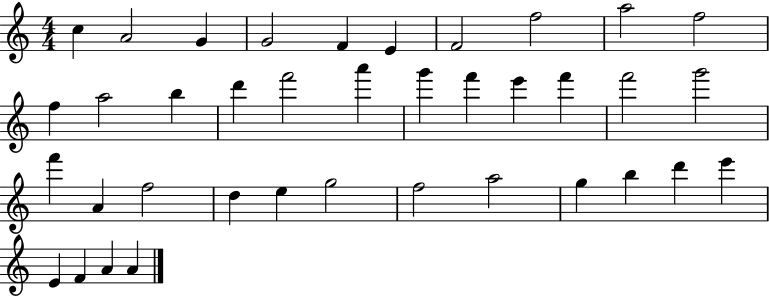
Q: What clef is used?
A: treble